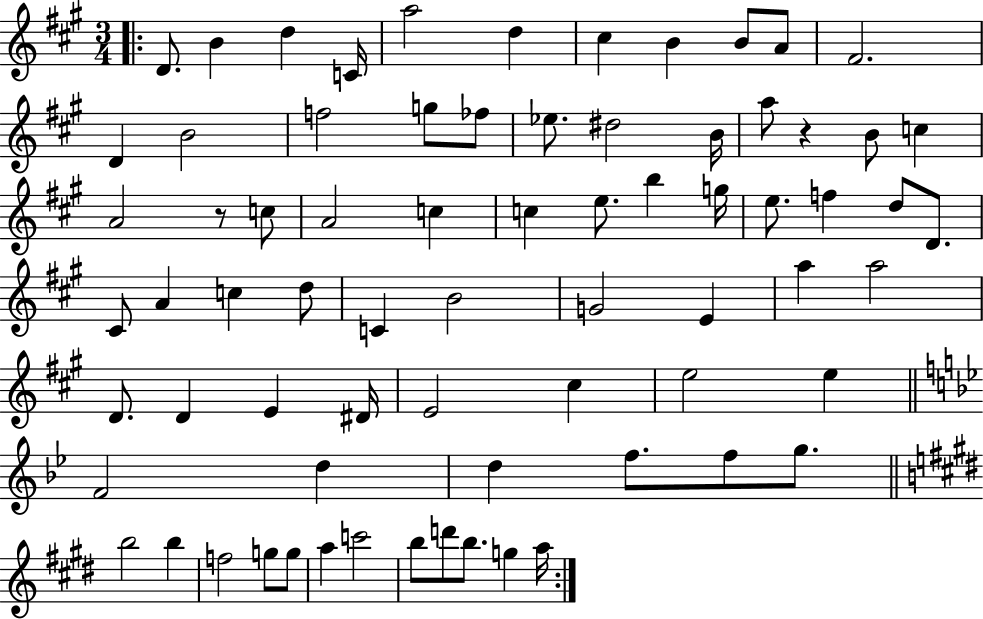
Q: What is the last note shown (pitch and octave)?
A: A5